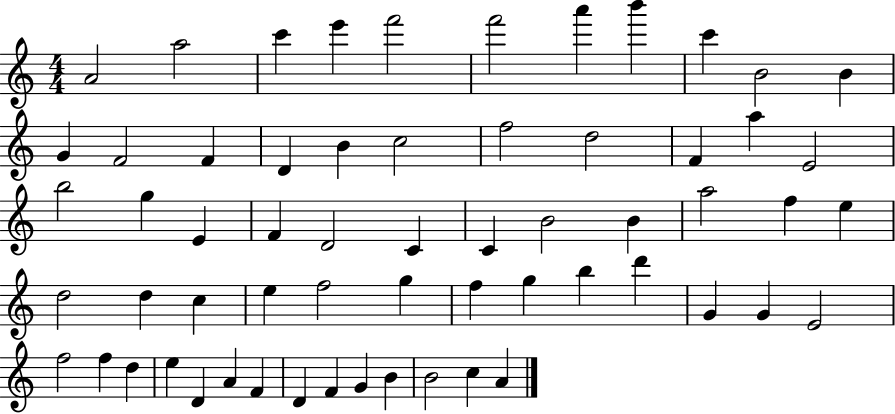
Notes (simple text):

A4/h A5/h C6/q E6/q F6/h F6/h A6/q B6/q C6/q B4/h B4/q G4/q F4/h F4/q D4/q B4/q C5/h F5/h D5/h F4/q A5/q E4/h B5/h G5/q E4/q F4/q D4/h C4/q C4/q B4/h B4/q A5/h F5/q E5/q D5/h D5/q C5/q E5/q F5/h G5/q F5/q G5/q B5/q D6/q G4/q G4/q E4/h F5/h F5/q D5/q E5/q D4/q A4/q F4/q D4/q F4/q G4/q B4/q B4/h C5/q A4/q